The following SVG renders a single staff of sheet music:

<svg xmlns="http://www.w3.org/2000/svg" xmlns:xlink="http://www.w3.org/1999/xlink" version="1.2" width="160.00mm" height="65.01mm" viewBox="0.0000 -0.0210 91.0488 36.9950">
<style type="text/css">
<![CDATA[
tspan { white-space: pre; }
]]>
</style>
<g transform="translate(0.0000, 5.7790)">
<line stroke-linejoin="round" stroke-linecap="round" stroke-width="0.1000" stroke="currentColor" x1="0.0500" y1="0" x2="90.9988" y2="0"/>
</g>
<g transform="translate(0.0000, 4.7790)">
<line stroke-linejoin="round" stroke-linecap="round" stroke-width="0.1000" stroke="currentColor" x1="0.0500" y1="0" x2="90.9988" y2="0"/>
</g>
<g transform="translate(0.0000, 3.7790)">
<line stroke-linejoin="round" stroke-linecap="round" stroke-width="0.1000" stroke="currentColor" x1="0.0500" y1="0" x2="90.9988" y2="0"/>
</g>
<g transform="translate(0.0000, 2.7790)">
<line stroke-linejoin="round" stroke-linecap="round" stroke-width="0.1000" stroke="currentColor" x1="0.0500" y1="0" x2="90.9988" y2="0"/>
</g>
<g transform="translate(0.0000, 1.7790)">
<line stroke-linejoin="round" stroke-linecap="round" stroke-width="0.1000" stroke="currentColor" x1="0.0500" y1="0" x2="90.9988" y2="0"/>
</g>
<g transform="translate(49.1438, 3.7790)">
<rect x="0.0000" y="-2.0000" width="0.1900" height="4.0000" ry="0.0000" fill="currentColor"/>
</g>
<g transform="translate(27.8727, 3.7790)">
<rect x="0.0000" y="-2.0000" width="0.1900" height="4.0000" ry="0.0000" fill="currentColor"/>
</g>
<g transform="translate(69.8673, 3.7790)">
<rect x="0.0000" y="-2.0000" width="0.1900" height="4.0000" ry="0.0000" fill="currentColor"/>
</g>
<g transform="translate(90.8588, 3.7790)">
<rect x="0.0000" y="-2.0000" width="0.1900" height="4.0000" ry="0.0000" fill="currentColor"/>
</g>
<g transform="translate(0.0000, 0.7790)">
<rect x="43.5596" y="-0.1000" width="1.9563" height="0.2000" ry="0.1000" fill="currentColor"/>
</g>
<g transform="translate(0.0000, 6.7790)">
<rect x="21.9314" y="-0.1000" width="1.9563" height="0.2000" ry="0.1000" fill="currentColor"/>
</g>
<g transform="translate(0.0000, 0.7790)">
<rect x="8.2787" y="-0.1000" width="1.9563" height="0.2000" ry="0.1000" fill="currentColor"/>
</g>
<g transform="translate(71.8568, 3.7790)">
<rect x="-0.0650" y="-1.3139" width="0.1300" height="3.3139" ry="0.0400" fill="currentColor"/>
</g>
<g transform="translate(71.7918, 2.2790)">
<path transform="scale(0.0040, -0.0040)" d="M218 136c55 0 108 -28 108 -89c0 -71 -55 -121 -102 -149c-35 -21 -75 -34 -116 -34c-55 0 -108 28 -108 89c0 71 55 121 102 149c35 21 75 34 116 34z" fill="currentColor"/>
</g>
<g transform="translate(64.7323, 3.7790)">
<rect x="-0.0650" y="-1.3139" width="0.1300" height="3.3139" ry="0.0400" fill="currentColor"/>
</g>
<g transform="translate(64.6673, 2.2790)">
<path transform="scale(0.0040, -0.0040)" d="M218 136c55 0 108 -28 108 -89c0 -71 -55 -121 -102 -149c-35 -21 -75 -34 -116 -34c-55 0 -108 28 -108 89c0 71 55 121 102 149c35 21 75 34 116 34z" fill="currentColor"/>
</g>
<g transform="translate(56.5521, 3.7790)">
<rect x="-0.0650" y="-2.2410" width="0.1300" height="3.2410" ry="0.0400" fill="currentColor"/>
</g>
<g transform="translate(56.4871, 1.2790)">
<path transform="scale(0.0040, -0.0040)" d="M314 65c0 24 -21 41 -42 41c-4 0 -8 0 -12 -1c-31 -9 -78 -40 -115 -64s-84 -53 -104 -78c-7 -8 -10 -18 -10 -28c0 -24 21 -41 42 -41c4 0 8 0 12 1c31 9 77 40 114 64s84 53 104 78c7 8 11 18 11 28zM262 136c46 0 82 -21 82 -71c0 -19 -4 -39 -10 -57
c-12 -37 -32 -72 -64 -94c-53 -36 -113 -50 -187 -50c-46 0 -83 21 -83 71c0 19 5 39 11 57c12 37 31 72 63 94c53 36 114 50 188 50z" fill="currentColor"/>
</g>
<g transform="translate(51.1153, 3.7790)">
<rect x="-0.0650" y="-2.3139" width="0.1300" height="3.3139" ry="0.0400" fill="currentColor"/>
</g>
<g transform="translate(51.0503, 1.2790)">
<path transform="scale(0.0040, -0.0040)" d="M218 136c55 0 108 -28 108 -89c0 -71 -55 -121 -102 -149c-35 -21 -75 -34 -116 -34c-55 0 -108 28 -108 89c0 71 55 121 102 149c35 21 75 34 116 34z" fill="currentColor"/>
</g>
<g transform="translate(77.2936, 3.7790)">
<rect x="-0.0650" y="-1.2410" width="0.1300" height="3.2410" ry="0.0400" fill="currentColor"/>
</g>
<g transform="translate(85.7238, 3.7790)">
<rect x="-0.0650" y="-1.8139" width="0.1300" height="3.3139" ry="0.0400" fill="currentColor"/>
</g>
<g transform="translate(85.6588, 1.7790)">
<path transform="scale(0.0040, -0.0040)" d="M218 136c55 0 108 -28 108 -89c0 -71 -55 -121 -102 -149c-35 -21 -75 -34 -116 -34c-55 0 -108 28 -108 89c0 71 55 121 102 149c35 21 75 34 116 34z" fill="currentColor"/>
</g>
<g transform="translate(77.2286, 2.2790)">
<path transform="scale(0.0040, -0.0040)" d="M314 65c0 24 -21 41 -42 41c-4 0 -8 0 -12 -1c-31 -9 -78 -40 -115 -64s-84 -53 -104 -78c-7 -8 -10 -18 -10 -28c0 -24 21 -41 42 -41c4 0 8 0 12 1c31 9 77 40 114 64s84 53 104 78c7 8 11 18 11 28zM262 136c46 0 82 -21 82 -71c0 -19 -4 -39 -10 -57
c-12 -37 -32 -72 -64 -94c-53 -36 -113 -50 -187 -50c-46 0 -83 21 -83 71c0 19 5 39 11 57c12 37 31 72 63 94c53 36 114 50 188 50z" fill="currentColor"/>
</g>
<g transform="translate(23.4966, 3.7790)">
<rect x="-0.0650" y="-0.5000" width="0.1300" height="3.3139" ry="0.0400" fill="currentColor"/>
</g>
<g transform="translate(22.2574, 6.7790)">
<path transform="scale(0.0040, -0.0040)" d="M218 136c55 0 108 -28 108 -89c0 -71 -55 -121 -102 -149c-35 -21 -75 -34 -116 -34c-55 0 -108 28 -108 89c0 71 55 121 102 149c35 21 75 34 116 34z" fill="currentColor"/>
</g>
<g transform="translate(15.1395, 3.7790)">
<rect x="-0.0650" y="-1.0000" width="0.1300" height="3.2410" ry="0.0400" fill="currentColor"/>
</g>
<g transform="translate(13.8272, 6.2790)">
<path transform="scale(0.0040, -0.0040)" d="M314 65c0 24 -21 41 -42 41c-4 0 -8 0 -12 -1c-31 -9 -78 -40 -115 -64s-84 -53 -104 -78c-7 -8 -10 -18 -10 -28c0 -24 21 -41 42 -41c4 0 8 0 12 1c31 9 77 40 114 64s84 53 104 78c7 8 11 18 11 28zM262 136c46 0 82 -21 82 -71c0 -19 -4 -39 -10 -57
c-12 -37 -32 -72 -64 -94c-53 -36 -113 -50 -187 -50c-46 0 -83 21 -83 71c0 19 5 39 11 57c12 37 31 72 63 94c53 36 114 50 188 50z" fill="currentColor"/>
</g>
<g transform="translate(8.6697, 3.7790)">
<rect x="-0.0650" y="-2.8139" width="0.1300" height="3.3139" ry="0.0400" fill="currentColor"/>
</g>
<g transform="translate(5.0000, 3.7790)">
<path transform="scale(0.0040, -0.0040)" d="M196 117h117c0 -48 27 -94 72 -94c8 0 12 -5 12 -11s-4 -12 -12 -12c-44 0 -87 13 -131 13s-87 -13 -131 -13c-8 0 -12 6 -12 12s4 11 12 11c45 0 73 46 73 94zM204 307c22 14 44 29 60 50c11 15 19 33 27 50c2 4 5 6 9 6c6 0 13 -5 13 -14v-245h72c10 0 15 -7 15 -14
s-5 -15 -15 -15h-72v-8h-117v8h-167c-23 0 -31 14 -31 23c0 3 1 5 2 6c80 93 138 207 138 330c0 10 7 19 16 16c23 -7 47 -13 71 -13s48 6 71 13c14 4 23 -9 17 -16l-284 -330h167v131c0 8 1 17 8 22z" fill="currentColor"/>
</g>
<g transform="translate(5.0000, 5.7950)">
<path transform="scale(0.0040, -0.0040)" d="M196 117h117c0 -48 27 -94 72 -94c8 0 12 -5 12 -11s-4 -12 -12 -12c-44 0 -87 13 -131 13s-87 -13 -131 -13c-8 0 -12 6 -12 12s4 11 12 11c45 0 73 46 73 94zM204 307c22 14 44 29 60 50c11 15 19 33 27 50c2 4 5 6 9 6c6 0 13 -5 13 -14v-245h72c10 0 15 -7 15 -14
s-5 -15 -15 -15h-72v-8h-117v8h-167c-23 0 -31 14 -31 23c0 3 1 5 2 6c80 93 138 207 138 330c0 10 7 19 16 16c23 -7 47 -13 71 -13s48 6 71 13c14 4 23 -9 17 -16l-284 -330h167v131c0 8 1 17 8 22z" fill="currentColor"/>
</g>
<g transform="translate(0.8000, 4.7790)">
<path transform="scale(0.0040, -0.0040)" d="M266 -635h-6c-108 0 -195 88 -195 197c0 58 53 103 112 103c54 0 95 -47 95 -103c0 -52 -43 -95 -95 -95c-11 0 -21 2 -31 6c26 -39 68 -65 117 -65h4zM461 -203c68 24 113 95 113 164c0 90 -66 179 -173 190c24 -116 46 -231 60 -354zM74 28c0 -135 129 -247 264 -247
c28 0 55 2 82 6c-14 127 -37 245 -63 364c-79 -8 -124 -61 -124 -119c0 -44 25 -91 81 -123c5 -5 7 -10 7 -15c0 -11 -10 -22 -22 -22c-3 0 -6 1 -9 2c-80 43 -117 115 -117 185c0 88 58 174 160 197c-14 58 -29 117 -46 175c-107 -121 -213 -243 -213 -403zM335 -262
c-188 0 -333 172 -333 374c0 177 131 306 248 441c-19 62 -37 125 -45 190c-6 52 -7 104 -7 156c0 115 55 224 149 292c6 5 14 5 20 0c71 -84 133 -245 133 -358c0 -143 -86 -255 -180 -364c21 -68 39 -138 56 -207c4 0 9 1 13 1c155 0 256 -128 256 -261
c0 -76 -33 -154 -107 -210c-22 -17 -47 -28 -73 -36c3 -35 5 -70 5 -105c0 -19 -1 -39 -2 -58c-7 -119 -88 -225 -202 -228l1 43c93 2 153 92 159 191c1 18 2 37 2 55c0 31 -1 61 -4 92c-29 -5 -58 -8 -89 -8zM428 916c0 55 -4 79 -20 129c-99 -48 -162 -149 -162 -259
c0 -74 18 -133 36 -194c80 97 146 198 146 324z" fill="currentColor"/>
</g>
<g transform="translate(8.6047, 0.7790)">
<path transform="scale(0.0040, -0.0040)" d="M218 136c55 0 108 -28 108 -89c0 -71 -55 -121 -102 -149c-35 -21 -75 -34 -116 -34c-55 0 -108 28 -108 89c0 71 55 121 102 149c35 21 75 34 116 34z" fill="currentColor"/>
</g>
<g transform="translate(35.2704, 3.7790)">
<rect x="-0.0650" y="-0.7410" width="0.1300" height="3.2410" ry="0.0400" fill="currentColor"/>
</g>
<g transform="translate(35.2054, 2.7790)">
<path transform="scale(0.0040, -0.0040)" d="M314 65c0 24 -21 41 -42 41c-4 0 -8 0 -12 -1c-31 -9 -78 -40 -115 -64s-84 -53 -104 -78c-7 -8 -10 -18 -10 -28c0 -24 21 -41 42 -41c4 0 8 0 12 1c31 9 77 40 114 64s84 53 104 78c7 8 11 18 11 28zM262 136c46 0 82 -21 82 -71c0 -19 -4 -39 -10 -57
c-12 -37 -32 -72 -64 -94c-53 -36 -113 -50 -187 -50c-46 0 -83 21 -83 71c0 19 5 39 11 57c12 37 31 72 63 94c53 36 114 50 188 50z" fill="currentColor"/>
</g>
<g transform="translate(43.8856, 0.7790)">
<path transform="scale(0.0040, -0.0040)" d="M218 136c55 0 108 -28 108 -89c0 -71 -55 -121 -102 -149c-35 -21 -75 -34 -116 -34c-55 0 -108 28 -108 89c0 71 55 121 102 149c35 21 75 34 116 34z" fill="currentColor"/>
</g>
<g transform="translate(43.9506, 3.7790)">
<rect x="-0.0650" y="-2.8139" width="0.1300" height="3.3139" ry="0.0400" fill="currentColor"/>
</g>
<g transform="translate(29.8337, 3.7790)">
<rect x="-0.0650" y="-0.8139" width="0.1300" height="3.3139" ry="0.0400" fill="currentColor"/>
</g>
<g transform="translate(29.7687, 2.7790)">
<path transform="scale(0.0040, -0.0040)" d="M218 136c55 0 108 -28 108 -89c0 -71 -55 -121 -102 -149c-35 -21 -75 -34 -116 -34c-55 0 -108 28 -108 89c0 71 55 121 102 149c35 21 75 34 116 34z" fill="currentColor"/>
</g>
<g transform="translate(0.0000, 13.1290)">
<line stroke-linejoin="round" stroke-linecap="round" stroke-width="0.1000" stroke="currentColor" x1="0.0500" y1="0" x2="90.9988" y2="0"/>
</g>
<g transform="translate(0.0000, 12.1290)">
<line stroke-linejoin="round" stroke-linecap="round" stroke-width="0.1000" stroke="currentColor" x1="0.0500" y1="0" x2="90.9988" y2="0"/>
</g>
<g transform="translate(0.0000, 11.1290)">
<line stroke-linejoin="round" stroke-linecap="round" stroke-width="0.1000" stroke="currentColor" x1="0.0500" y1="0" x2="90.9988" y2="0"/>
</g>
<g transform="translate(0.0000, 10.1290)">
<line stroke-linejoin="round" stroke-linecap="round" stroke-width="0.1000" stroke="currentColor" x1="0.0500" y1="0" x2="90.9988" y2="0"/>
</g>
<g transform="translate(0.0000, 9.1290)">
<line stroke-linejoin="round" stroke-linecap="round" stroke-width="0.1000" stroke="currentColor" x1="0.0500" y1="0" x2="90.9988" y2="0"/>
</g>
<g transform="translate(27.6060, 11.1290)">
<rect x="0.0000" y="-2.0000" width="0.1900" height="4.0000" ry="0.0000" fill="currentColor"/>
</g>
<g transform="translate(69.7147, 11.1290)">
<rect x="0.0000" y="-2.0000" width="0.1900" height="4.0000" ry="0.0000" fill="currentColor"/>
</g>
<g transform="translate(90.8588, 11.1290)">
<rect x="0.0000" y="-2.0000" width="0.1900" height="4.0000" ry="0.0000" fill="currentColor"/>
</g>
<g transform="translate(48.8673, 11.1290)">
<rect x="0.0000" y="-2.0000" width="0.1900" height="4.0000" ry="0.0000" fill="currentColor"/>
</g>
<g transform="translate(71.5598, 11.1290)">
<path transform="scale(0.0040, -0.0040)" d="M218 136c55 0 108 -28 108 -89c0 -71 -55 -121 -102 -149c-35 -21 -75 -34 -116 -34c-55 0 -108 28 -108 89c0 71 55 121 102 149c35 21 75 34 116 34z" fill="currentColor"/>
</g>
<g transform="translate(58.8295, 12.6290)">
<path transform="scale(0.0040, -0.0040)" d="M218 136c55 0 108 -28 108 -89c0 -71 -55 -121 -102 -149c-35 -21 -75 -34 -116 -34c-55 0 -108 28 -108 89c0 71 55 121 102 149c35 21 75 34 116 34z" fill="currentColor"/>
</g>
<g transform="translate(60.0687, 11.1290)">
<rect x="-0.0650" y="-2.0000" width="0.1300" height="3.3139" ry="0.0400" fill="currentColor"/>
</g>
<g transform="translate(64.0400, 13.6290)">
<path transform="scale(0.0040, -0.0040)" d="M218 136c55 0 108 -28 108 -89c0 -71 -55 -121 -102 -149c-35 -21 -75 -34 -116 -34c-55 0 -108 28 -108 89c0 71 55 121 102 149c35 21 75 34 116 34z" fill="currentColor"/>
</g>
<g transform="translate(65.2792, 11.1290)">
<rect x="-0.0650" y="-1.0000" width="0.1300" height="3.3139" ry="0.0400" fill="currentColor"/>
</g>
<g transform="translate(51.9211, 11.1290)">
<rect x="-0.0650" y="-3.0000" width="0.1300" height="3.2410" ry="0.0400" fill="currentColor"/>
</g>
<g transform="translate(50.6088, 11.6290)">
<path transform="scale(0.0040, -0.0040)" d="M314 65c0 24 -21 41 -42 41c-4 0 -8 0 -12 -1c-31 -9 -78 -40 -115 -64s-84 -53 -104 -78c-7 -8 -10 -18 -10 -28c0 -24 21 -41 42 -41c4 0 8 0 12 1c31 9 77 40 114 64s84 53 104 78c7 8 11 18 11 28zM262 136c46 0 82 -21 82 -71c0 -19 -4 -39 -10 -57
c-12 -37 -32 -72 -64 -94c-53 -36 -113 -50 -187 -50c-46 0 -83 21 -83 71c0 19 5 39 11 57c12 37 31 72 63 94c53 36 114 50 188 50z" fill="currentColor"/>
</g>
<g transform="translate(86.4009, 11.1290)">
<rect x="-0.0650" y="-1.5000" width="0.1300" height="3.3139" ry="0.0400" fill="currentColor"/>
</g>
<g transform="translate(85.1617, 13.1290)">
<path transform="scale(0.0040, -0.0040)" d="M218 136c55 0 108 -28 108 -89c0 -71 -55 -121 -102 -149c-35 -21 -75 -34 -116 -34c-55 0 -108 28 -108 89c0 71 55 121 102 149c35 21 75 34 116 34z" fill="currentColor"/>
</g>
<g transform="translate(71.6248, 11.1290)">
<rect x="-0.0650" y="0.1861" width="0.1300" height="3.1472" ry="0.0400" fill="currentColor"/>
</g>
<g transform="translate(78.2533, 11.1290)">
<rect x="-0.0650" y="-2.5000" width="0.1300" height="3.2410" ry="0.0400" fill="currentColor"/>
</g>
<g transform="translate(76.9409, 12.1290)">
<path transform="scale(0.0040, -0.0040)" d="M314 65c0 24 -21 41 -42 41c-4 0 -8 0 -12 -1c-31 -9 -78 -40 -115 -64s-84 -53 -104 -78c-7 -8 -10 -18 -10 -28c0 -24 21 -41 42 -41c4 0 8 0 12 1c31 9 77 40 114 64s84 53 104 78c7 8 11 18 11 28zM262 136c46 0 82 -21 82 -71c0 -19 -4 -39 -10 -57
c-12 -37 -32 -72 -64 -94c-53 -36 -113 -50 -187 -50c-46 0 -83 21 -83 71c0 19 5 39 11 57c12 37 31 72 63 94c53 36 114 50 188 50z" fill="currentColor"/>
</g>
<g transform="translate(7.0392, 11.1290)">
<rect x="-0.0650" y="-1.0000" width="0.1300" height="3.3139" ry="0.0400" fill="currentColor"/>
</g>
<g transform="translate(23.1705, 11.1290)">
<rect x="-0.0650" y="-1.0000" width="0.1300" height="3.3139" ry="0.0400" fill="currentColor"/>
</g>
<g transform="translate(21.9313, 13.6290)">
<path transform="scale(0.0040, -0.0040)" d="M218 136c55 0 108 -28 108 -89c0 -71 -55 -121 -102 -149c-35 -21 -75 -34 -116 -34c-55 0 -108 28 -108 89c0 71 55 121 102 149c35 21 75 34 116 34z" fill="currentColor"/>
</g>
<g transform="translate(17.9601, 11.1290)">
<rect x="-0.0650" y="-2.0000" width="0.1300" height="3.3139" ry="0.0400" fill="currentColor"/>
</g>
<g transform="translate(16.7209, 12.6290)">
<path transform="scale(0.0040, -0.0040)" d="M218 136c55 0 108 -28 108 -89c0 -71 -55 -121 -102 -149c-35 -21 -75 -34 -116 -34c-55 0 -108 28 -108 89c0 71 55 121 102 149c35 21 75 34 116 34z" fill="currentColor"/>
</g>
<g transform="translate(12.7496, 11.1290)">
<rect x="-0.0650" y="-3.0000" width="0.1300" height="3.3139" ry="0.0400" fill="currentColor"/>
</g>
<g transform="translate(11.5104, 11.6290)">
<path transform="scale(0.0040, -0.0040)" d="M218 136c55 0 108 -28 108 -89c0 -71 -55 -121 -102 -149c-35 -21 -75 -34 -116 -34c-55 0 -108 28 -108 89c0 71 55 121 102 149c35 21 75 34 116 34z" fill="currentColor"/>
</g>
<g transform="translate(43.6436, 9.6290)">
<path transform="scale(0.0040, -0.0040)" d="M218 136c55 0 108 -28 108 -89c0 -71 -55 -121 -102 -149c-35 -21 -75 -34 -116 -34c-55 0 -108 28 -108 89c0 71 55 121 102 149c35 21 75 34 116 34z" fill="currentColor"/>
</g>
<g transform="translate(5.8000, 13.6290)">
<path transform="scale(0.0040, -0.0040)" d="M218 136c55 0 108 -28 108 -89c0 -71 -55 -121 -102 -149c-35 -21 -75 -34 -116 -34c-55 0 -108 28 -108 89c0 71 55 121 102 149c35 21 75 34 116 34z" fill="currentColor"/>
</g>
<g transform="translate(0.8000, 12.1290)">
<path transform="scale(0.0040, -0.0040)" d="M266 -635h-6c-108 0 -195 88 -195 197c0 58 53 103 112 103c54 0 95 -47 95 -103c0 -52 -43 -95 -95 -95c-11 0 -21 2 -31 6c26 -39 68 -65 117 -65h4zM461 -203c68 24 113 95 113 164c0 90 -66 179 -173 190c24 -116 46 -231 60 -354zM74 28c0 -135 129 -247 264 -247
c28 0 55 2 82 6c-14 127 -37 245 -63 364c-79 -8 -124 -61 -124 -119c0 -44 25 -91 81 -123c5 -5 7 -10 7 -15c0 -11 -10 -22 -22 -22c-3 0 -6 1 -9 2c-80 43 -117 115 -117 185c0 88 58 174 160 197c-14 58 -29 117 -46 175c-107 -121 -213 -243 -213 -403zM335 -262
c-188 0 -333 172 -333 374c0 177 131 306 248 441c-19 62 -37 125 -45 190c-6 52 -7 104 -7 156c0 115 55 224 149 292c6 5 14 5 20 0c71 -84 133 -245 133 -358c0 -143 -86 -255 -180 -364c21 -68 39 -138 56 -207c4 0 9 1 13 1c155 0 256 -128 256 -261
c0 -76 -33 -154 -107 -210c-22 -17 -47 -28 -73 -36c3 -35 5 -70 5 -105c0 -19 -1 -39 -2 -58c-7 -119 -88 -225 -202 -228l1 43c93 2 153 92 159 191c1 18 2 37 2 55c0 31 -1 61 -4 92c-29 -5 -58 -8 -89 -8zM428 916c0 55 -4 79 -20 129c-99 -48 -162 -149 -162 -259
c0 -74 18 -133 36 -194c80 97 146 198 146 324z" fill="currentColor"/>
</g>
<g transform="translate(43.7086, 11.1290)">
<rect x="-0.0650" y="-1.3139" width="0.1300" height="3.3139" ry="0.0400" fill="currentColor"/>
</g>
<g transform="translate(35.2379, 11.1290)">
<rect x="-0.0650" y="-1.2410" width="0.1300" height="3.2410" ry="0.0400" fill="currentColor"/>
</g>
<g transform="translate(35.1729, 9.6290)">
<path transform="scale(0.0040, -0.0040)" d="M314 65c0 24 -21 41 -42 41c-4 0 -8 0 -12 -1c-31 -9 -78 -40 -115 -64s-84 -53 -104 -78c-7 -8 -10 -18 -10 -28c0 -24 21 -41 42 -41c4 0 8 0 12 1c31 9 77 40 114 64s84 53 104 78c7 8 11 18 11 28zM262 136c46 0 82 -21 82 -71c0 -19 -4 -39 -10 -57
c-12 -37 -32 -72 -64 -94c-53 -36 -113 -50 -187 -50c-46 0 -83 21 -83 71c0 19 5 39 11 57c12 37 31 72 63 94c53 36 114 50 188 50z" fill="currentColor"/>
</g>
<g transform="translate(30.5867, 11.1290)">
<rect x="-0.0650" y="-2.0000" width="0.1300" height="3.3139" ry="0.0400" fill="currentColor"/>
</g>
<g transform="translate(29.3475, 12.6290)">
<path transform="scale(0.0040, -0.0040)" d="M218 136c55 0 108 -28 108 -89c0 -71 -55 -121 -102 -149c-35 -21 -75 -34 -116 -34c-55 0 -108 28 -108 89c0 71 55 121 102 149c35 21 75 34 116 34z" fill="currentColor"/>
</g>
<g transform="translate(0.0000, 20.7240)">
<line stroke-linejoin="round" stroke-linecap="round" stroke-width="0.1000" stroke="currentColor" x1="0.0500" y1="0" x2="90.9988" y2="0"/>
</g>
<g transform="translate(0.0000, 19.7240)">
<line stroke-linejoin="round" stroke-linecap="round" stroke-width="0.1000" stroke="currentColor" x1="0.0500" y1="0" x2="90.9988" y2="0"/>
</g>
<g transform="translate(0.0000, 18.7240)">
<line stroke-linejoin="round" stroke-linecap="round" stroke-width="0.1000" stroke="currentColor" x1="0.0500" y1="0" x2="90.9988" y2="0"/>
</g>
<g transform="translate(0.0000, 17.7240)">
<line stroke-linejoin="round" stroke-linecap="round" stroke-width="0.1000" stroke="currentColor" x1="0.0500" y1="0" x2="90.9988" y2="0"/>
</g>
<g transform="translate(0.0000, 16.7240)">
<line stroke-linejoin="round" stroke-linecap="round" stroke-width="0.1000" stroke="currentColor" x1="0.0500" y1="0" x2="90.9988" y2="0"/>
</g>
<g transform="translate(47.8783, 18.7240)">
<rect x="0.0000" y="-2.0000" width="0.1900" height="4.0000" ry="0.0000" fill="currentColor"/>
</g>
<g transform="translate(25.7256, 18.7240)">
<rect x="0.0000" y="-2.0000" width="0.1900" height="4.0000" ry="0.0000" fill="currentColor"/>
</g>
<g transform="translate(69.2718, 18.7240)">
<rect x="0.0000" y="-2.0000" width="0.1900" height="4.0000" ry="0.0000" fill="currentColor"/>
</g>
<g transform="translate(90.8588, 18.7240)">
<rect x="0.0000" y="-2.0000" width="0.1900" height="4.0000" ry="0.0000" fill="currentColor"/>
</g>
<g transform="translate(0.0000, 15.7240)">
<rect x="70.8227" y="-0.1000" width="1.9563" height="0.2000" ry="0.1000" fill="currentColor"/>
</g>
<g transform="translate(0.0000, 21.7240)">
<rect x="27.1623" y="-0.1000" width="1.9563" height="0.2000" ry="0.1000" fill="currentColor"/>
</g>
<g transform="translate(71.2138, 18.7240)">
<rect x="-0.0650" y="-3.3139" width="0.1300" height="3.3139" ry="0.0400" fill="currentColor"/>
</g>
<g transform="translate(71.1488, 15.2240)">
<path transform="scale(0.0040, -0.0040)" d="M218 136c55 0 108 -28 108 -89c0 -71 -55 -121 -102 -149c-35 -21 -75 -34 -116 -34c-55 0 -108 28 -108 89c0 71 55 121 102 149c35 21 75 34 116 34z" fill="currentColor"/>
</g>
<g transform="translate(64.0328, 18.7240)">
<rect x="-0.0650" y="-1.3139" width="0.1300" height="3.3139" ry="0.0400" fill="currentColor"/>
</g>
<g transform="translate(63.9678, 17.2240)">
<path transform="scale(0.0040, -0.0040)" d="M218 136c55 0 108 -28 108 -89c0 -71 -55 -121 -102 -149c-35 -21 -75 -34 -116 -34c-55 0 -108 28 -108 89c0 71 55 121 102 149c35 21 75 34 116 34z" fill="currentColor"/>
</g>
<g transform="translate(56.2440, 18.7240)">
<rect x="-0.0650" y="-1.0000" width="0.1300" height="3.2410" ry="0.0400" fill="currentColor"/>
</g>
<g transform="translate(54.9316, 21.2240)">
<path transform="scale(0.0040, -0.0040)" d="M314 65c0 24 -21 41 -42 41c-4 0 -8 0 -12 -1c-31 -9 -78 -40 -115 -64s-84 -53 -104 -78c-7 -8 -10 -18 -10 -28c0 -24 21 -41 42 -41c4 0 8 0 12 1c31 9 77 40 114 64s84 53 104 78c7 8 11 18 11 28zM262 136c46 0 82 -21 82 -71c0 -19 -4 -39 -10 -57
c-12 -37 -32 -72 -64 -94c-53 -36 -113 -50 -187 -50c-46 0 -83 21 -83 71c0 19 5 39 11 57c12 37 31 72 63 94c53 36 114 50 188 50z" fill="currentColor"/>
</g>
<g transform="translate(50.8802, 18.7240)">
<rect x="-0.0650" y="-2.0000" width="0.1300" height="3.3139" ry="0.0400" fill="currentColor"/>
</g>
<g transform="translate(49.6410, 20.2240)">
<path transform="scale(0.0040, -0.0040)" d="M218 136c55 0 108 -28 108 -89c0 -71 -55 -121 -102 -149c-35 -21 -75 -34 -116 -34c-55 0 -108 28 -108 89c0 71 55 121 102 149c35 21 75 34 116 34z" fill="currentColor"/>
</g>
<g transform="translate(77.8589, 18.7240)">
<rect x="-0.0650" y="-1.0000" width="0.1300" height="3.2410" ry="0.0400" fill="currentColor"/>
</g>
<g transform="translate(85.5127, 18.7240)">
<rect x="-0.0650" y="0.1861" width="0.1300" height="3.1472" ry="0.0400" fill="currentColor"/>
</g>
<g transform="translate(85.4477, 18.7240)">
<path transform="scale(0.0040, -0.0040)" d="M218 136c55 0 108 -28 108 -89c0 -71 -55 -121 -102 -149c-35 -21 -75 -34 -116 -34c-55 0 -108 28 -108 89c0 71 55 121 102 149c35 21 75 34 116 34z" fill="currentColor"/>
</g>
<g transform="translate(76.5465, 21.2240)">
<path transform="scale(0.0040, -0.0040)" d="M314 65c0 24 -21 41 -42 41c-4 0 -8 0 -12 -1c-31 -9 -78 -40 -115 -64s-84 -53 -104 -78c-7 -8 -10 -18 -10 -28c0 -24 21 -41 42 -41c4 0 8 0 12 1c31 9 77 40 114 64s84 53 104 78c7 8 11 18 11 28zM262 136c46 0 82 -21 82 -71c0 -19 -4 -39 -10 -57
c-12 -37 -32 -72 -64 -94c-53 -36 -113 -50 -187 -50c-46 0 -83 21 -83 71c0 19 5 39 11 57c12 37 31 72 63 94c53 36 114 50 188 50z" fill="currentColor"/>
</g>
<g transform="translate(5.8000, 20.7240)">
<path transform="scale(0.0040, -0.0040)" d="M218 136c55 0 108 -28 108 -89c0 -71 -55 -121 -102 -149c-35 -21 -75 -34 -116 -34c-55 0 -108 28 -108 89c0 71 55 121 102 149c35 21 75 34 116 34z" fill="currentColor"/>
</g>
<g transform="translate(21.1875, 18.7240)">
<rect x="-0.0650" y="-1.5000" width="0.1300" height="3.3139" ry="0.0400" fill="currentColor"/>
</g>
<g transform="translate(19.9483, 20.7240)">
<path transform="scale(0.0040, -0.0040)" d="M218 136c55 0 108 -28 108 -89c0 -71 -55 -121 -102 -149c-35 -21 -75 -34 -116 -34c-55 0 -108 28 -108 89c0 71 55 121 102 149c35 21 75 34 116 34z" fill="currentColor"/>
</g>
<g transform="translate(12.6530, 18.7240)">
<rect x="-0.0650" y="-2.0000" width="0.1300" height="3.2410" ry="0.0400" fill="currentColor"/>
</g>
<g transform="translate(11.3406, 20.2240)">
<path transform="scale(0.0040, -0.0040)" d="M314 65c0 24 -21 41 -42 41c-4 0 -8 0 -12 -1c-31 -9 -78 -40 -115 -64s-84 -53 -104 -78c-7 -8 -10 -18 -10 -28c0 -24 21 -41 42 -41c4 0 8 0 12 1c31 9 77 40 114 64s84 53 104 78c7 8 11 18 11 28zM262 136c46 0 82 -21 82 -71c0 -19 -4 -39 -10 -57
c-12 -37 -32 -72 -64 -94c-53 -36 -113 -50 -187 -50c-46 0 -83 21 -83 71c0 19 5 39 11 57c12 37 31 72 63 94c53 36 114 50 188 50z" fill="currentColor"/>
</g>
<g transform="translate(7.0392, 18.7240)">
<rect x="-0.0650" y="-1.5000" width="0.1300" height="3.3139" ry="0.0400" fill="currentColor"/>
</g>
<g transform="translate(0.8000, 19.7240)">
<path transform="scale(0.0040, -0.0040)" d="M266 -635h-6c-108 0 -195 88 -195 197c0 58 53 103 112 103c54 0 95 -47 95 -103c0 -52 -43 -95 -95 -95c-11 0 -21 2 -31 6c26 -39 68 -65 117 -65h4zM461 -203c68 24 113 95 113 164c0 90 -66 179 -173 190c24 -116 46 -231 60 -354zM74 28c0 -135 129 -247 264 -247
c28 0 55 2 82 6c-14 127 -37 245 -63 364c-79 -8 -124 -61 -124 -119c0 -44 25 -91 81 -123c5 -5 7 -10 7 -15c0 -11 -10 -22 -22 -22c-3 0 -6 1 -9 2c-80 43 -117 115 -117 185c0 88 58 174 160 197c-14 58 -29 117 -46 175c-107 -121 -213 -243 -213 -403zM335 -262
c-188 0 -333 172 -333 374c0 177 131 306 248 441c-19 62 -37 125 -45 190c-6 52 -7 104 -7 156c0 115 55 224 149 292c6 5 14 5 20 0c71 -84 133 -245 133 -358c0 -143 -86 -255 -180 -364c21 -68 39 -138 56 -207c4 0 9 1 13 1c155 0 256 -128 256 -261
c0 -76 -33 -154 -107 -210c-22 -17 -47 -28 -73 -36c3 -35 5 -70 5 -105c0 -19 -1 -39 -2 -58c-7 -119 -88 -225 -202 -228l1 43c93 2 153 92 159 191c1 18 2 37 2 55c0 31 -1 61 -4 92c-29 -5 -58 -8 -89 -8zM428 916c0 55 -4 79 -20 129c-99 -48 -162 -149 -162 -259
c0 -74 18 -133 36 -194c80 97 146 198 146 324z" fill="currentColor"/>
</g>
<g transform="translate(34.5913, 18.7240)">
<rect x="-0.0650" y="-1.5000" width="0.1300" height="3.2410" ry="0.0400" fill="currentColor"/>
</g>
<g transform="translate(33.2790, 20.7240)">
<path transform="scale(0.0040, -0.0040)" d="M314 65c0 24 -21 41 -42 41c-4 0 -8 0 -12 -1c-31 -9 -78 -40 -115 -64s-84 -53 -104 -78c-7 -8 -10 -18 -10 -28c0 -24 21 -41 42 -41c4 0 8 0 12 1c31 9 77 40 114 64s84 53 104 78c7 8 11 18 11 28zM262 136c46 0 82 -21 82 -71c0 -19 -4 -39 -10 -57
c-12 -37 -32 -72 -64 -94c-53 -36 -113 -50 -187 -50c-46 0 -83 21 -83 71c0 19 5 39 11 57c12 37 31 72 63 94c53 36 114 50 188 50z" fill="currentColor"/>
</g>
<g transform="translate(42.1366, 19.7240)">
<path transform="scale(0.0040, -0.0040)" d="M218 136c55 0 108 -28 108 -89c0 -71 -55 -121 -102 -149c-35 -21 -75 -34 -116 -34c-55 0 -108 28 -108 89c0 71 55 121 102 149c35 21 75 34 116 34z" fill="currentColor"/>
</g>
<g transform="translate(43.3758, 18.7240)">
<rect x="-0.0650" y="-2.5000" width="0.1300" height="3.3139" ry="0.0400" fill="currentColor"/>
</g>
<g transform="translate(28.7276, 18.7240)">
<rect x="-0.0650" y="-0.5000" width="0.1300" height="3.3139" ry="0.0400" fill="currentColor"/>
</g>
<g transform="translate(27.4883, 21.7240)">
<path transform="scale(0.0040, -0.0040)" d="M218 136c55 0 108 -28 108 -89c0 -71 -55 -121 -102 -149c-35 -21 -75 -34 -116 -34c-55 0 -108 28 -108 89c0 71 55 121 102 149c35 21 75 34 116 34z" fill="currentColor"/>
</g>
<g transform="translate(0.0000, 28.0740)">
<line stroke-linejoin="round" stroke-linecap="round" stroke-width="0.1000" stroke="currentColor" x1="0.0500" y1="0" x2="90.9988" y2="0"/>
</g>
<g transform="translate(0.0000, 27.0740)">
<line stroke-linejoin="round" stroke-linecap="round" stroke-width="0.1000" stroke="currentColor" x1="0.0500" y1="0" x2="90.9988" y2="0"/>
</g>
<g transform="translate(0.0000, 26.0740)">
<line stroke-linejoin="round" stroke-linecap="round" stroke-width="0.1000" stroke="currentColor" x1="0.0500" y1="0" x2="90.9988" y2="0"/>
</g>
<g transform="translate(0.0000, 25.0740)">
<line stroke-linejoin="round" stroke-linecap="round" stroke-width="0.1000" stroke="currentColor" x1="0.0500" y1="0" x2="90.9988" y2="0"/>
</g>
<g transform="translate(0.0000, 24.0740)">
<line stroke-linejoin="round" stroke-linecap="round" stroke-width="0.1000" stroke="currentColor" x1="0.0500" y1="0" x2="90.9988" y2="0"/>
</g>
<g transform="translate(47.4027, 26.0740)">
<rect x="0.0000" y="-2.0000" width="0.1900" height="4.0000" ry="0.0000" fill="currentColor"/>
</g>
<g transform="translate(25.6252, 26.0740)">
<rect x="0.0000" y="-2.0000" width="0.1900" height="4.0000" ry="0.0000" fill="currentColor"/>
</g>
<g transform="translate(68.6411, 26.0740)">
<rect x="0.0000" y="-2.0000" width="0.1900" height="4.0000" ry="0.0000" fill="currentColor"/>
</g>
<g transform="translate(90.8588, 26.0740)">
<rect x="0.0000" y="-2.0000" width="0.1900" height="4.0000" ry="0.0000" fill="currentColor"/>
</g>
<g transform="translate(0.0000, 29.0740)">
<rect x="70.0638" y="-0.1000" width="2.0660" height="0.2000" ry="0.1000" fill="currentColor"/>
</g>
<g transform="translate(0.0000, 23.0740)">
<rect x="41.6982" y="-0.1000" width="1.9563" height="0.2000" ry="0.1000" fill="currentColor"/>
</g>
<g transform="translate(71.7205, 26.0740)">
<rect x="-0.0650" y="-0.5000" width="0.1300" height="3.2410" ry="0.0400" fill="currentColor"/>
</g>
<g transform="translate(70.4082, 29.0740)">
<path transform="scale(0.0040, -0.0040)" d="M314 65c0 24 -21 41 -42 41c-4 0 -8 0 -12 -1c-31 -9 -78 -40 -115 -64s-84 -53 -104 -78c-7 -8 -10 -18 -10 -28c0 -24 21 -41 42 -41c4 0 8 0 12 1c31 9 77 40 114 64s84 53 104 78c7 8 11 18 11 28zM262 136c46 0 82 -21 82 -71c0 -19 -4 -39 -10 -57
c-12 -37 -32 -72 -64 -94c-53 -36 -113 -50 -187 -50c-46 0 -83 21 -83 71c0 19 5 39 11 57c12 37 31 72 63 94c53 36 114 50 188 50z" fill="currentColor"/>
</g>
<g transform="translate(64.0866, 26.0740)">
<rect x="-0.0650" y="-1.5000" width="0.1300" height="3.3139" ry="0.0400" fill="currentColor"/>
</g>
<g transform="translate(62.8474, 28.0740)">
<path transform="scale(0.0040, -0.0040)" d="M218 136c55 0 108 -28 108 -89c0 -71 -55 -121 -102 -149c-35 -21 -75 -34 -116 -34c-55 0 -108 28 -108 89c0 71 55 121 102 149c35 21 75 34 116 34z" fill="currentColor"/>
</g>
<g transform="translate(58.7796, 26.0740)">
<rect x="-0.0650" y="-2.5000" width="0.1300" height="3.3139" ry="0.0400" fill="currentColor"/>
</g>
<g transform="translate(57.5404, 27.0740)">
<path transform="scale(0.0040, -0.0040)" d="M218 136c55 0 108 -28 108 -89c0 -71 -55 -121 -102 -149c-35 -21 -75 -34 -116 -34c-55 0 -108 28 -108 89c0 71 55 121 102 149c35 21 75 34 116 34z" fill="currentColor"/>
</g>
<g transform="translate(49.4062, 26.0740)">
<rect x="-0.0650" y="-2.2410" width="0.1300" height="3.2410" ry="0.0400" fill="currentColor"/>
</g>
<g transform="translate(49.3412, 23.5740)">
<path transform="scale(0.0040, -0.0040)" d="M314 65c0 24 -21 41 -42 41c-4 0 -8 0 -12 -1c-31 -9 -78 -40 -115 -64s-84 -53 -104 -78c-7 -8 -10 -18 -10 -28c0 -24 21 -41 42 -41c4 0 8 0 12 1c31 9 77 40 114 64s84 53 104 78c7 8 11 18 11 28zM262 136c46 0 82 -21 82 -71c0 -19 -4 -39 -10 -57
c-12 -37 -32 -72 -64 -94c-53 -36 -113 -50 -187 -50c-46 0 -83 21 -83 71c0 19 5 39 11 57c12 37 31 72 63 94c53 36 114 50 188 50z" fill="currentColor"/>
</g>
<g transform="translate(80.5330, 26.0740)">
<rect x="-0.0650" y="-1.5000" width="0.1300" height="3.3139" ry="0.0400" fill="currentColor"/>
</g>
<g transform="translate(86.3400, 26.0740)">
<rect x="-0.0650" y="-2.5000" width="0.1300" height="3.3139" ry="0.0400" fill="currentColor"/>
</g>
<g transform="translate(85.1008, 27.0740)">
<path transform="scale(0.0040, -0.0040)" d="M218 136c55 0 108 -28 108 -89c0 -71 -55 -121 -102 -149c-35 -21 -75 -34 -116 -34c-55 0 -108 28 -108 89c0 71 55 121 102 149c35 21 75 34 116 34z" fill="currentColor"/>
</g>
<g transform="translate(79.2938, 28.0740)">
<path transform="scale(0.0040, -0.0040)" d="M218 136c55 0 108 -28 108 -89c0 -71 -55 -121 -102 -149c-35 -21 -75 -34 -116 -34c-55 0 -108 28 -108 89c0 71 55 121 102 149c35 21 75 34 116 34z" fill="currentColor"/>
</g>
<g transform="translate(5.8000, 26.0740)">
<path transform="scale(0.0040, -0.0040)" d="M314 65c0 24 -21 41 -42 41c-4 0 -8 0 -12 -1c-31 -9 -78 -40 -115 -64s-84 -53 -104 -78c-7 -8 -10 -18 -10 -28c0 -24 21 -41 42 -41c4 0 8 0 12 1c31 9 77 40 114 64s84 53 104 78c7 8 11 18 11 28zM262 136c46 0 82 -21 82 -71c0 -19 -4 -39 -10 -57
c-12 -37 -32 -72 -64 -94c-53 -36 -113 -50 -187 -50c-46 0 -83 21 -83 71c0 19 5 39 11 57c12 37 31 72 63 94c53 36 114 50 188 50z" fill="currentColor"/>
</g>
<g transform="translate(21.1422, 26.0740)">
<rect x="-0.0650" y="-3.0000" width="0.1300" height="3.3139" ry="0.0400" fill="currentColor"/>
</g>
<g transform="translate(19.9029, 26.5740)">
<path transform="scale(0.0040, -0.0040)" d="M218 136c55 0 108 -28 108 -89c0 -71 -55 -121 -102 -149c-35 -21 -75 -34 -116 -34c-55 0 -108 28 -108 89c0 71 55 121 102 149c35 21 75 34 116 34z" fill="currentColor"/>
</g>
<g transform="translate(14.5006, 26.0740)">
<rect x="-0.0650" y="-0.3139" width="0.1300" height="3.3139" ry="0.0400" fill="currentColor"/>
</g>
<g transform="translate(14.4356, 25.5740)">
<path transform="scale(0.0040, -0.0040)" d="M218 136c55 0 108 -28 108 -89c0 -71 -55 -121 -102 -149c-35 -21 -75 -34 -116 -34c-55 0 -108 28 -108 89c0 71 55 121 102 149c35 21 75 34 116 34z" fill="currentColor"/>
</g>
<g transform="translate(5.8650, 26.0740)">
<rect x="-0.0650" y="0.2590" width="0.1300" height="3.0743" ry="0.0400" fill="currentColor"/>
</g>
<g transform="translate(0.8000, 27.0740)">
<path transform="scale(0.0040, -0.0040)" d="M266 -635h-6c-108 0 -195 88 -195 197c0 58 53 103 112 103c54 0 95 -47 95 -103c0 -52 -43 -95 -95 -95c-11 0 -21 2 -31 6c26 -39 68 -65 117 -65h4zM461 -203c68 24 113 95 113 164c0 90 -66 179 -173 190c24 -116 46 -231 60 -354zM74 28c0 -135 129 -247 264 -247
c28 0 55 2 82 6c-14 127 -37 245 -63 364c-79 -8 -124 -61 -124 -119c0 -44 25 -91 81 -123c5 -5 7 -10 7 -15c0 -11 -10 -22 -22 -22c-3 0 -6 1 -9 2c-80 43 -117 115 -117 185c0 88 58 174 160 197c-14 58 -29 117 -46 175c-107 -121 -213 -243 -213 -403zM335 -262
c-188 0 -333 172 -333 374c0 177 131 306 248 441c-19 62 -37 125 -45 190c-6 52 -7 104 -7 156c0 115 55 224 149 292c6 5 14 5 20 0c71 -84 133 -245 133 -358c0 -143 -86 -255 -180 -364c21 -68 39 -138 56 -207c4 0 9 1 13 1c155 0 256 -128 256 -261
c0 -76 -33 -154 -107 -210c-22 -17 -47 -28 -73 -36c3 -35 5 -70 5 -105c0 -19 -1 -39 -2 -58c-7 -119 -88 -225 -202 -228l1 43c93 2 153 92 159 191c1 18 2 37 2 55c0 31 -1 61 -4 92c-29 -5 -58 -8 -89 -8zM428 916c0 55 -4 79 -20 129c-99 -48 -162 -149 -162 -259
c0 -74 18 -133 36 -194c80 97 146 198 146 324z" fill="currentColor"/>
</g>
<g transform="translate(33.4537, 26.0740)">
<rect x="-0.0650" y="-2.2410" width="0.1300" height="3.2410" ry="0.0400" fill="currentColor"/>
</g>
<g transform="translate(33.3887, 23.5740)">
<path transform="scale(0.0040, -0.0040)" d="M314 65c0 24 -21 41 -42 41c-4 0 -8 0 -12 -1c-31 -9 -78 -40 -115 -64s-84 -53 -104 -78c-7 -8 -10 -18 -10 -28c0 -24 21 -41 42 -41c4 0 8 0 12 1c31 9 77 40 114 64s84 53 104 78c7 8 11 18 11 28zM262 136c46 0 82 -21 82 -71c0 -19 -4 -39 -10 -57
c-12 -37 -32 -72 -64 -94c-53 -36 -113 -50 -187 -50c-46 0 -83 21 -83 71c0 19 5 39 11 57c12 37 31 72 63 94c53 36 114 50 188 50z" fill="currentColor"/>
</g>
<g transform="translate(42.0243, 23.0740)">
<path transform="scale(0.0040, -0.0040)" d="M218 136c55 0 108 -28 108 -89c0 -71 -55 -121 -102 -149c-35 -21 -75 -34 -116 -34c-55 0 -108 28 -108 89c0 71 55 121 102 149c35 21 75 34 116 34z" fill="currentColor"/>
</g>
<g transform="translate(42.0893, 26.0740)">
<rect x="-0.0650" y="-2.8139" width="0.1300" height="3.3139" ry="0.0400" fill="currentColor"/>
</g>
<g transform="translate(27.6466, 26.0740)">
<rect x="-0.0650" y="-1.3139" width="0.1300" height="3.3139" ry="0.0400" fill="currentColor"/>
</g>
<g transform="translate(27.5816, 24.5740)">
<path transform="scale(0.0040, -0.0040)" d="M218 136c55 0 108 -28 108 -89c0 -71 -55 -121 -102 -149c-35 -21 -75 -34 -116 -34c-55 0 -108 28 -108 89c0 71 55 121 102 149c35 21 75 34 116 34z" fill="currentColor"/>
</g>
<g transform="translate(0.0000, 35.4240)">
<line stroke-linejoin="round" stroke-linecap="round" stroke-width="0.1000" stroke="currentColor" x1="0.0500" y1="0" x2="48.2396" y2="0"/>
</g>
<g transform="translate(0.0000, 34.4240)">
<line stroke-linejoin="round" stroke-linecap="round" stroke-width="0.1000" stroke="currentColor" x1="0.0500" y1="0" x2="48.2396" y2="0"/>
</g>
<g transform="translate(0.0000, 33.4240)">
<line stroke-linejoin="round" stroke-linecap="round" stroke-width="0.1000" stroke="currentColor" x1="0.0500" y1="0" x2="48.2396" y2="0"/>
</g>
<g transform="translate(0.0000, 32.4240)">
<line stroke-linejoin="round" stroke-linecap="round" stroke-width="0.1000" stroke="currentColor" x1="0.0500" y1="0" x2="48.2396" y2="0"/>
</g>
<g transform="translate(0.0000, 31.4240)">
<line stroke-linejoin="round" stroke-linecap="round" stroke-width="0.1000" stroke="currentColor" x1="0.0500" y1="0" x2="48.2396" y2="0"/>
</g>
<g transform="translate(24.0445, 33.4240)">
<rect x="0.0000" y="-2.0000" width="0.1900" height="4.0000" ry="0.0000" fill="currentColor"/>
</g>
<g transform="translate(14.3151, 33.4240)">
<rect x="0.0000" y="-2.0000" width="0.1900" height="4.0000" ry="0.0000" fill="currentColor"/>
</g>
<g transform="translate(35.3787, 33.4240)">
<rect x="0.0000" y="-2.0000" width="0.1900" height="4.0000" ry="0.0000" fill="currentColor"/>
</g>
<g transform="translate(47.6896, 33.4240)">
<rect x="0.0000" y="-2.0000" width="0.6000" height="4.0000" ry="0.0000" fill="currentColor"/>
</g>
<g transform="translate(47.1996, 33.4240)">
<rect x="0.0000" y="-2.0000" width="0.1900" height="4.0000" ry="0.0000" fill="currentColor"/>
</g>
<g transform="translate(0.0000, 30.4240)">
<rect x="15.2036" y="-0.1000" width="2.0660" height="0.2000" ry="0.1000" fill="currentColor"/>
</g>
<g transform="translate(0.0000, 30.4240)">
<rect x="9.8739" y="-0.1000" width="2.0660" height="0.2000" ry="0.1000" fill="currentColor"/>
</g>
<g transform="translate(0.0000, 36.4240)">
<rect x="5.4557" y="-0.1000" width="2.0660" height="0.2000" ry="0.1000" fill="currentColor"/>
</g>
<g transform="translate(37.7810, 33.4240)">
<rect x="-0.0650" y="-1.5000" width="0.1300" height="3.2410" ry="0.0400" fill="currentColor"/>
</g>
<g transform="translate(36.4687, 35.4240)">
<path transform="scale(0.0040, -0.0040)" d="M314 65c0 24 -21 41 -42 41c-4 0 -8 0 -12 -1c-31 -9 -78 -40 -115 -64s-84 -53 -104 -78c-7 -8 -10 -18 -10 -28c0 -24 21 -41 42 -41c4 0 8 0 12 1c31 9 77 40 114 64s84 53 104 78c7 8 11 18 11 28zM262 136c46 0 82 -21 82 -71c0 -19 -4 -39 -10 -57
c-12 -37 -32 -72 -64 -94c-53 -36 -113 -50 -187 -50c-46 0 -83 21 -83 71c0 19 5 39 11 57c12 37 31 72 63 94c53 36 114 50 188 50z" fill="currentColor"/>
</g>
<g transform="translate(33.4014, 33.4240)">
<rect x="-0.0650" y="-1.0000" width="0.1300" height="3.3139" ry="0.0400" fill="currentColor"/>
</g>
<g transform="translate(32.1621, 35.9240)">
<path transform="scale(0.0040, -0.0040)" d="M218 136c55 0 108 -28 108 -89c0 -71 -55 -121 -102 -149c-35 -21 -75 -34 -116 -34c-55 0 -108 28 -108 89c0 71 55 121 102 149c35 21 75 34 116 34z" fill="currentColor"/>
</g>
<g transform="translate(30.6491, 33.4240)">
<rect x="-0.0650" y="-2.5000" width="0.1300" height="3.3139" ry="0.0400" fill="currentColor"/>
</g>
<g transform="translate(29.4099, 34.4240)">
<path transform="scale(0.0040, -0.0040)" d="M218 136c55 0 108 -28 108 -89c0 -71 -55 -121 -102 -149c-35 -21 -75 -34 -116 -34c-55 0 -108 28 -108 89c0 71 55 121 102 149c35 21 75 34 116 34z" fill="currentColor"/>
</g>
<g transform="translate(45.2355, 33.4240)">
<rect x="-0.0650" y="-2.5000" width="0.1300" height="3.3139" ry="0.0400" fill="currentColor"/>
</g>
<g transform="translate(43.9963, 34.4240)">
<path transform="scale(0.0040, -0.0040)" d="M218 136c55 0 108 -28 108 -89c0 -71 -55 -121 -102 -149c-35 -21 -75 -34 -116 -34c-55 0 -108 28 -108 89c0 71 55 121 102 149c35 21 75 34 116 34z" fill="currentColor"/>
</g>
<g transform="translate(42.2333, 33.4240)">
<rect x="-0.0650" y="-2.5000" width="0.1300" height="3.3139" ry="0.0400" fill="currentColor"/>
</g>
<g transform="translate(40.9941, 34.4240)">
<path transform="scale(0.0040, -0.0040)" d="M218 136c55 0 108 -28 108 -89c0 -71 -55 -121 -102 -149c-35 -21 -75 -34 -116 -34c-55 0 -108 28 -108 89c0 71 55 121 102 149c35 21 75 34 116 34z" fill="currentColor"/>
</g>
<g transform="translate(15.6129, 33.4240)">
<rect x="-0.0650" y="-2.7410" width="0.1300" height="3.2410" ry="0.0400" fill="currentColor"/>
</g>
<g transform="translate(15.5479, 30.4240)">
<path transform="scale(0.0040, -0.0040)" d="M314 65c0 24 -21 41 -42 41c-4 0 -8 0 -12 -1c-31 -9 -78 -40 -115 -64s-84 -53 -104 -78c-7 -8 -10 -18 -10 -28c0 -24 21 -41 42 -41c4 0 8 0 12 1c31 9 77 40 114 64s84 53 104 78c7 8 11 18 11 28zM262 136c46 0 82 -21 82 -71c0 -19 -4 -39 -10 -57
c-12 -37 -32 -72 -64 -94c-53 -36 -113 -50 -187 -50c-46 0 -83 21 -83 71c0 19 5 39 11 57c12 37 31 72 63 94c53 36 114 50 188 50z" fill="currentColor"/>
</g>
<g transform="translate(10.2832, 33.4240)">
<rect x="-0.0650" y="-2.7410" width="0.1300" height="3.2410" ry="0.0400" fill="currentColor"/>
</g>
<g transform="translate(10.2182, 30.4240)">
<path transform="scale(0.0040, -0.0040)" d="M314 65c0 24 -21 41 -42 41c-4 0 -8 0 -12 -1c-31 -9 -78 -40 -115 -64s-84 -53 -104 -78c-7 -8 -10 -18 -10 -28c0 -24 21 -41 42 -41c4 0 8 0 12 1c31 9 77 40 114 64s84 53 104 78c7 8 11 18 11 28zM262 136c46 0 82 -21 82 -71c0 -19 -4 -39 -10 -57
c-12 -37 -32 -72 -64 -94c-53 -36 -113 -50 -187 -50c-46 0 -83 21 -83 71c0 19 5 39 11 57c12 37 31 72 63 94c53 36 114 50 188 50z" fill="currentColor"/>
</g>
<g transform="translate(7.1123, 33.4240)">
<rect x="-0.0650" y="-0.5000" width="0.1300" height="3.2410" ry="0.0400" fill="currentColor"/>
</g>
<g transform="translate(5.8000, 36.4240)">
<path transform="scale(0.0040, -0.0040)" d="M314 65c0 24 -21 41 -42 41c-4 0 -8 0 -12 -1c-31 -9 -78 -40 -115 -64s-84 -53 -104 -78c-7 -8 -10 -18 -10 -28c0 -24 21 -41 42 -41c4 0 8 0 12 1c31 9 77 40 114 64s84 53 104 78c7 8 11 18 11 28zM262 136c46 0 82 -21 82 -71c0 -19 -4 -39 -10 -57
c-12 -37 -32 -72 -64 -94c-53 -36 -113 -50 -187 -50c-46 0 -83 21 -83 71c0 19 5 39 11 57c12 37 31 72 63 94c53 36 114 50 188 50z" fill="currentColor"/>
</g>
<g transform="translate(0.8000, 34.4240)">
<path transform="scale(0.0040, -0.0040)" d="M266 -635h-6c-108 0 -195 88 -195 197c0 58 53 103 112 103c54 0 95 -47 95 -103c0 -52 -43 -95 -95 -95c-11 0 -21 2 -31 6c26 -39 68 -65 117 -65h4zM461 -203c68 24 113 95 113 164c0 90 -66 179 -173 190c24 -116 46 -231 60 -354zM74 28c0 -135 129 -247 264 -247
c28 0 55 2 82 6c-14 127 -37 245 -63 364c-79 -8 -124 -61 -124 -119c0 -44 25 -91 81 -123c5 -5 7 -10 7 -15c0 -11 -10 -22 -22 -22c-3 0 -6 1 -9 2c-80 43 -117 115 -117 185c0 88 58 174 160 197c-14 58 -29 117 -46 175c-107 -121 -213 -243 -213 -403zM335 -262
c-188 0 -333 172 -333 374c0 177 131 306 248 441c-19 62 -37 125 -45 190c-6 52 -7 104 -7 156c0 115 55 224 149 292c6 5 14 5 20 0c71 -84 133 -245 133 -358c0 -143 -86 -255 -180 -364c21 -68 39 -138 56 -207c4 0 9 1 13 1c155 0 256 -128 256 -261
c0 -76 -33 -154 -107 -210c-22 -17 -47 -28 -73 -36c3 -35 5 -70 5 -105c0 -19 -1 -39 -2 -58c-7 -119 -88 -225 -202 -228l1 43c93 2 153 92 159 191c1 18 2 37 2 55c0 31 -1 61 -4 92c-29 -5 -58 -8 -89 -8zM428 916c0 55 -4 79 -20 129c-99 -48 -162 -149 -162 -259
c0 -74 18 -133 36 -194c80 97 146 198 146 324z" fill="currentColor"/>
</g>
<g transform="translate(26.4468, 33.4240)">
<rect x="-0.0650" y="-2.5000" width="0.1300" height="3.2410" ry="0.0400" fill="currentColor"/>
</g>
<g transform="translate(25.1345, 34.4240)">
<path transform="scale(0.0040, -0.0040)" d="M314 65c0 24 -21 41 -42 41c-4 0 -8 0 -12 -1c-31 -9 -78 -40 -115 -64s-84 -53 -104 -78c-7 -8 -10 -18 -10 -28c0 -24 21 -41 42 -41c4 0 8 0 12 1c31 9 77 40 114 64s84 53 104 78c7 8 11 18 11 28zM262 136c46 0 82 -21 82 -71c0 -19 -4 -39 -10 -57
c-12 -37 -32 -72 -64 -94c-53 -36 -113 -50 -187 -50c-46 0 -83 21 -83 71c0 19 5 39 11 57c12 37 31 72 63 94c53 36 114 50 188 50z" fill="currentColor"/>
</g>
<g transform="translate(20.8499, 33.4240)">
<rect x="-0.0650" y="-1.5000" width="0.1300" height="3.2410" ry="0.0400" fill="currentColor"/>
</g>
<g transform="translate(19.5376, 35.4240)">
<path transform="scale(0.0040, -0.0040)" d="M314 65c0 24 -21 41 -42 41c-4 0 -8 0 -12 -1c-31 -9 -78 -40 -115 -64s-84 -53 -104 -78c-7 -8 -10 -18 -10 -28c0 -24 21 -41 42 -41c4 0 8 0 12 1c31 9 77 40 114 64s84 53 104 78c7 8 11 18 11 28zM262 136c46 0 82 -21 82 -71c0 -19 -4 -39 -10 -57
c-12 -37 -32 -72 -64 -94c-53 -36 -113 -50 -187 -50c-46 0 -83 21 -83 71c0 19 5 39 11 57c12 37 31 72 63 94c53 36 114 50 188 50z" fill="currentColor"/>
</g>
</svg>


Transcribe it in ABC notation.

X:1
T:
M:4/4
L:1/8
K:C
a2 D4 C2 | d2 d4 a2 | g2 g4 e2 | e2 e4 f2 |
D2 A2 F2 D2 | F2 e4 e2 | A4 F2 D2 | B2 G4 E2 |
E2 F4 E2 | C2 E4 G2 | F2 D4 e2 | b2 D4 B2 |
B4 c2 A2 | e2 g4 a2 | g4 G2 E2 | C4 E2 G2 |
C4 a4 | a4 E4 | G4 G2 D2 | E4 G2 G2 |]